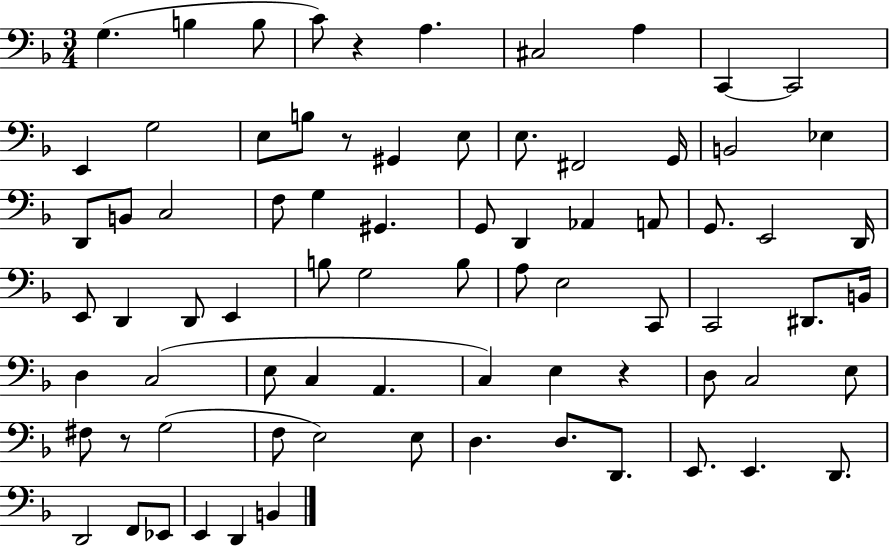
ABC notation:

X:1
T:
M:3/4
L:1/8
K:F clef=bass
(G,3 =B,2 =B, | C) z2 A,3 | ^C,4 A,2 | C,,2- C,,4 |
E,,2 G,4 | E, =B, z ^G,,2 E, | E,3/2 ^F,,4 G,,/2 | =B,,4 _E,2 |
D,, =B,, C,4 | F, G,2 ^G,,3 | G,, D,,2 _A,,2 =A,, | G,,3/2 E,,4 D,,/2 |
E,, D,,2 D,, E,,2 | =B, G,4 =B, | A, E,4 C,, | C,,4 ^D,,3/2 =B,,/2 |
D,2 (C,4 | E, C,2 A,,3 | C,2) E,2 z2 | D, C,4 E, |
^F, z (G,4 | F, E,4) E, | D,3 D,3/2 D,,3/2 | E,,3/2 E,,3 D,,3/2 |
D,,4 F,, _E,, | E,,2 D,,2 =B,,2 |]